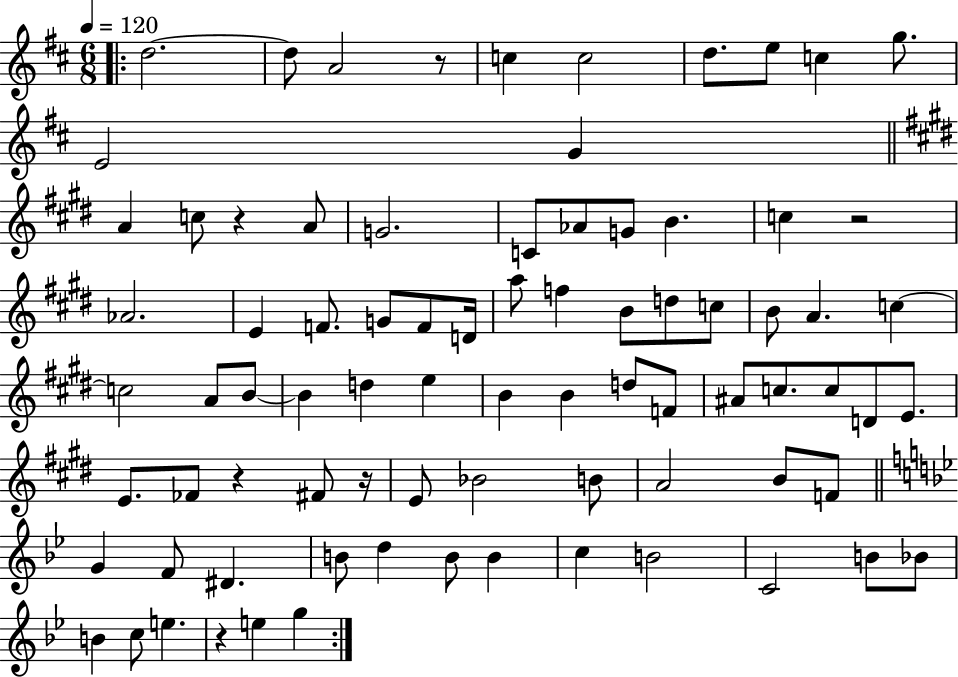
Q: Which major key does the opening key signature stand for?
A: D major